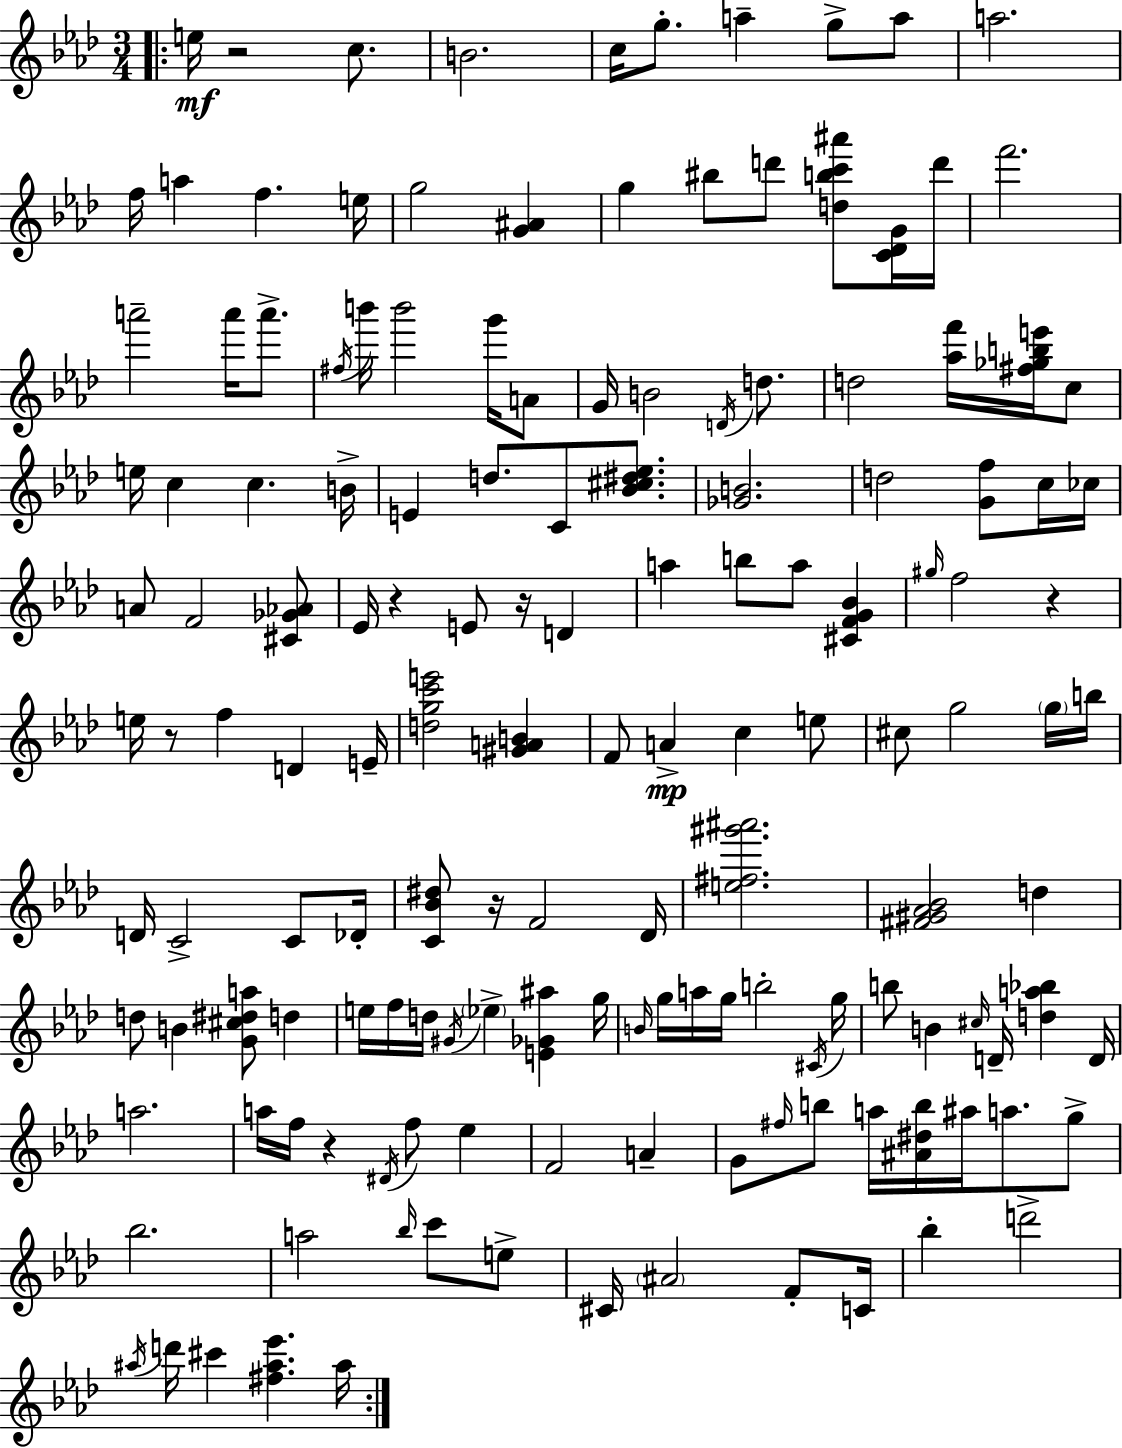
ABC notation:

X:1
T:
M:3/4
L:1/8
K:Ab
|: !mf!=e/2 z4 c3/2 | =B6 | c/2 .g3/2 !tenuto!=a2 !accent!g =a | =a6 |
f/2 =a2 f3 =e/2 | g4 [G^A]2 | g2 ^b =d' [=d=bc'^a'] [C_DG]/2 =d'/2 | f'6 |
!tenuto!=a'4 =a'/2 !accent!=a'3/2 | {/^f/2} =b'/2 =b'4 g'/2 =A | G/2 =B4 {/=D/2} =d3/2 | =d4 [af']/2 [^f_g=b=e']/2 c |
=e/2 c2 c3 !accent!=B/2 | =E2 =d3/2 C [B^c^d_e]3/2 | [_G=B]6 | =d4 [Gf] c/2 _c/2 |
=A F4 [^C_G_A] | E/2 z2 =E z/2 =D2 | =a2 =b =a [^CFG_B]2 | {^g/2} f4 z2 |
=e/2 z f2 =D2 !tenuto!=E/2 | [=dgc'=e']4 [^G=A=B]2 | F !mp!!accent!=A2 c2 =e | ^c g4 g/2 =b/2 |
=D/2 !accent!C4 C ._D/2 | [CB^d] z/2 F4 _D/2 | [=e^f^g'^a']6 | [^F^GAB]4 =d2 |
=d =B2 [G^c^d=a] =d2 | =e/2 f/2 =d/2 {/^G/2} !accent!_e2 [=E_G^a]2 =g/2 | {=B/2} g/2 =a/2 g/2 .=b4 {/^C/2} g/2 | =b =B2 {^c/2} !tenuto!=D/2 [=d=a_b]2 =D/2 |
=a6 | =a/2 f/2 z2 {/^D/2} f e2 | F4 !tenuto!=A2 | G {^f/2} =b =a/2 [^A^d=b]/2 ^a/2 =a3/2 !accent!g |
b6 | =a4 {b/2} c' !accent!=e | ^C/2 ^A4 .F =C/2 | .b2 !accent!=d'4 |
{/^a/2} =d'/2 ^c'2 [^f^ae']3 ^a/2 :|